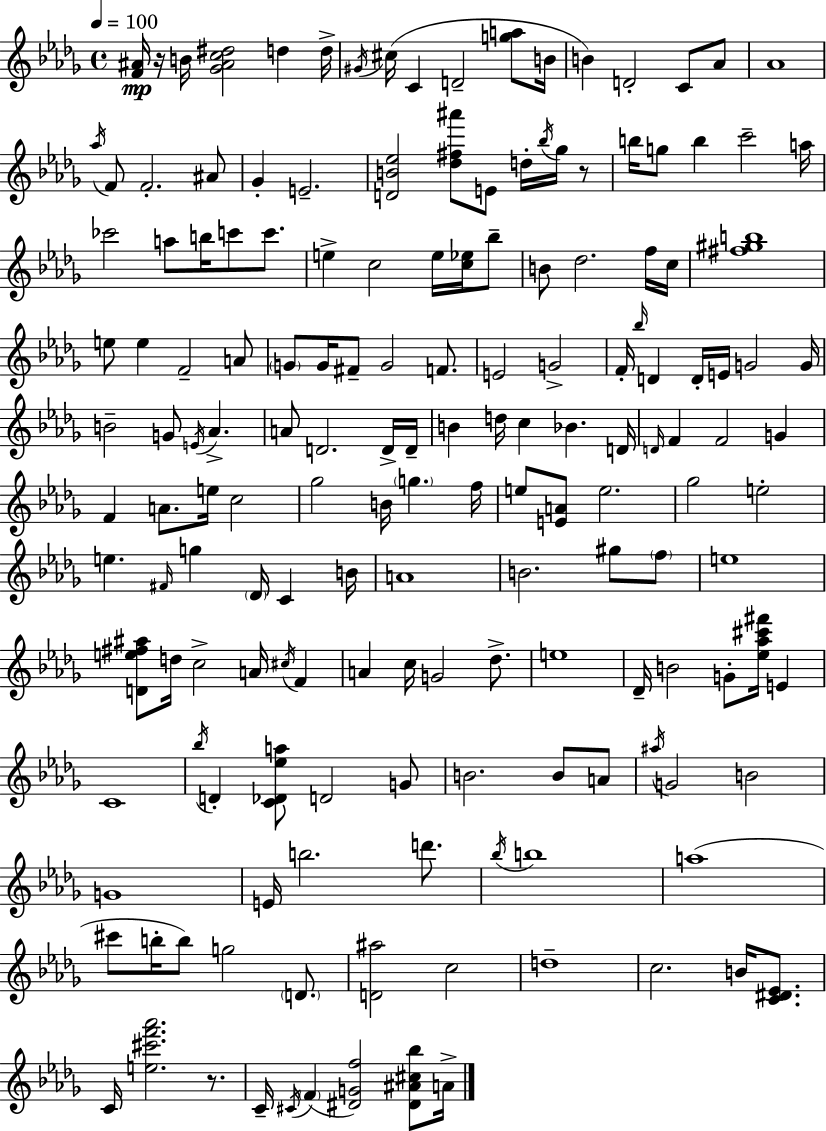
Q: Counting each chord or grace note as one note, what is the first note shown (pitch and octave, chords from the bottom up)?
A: [F4,A#4]